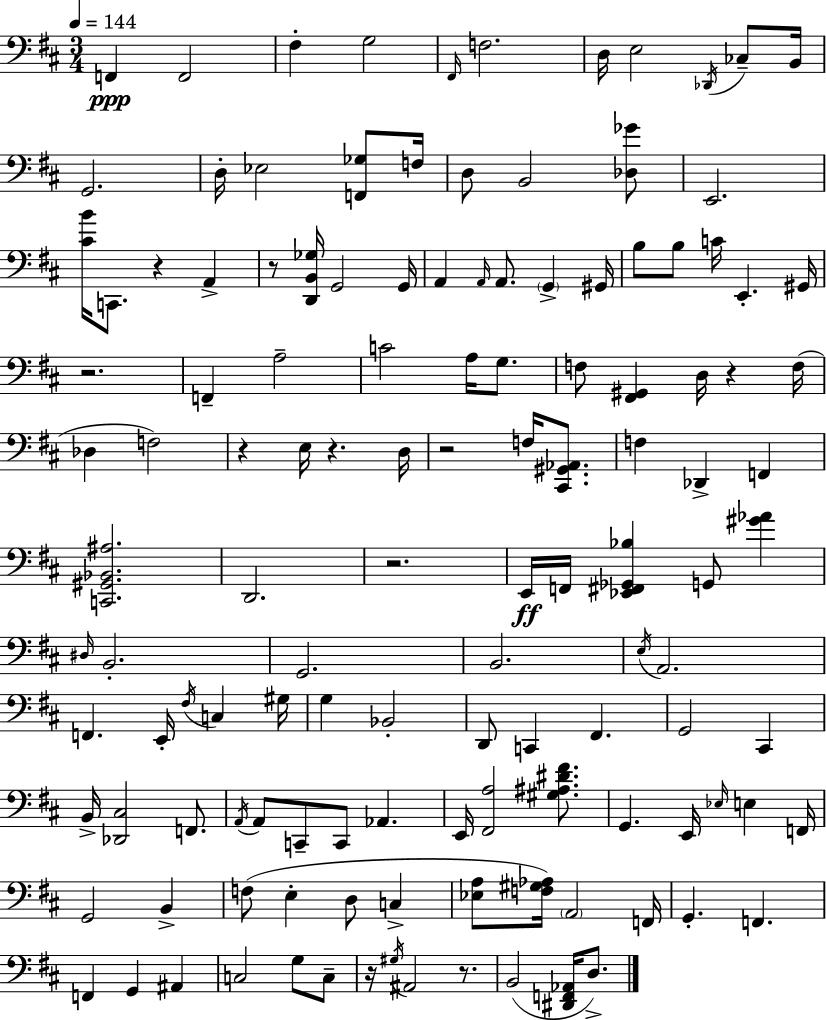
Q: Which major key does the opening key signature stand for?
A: D major